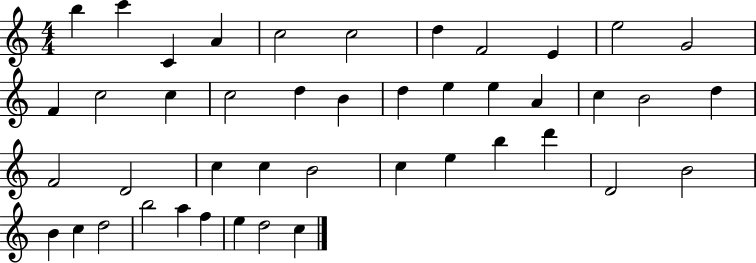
X:1
T:
M:4/4
L:1/8
K:C
b2 c'2 C2 A2 | c4 c4 | d2 F4 E2 | e4 G4 |
F2 c4 c2 | c4 d2 B2 | d2 e2 e2 A2 | c2 B4 d2 |
F4 D4 | c2 c2 B4 | c2 e2 b2 d'2 | D4 B4 |
B2 c2 d4 | b4 a2 f2 | e2 d4 c2 |]